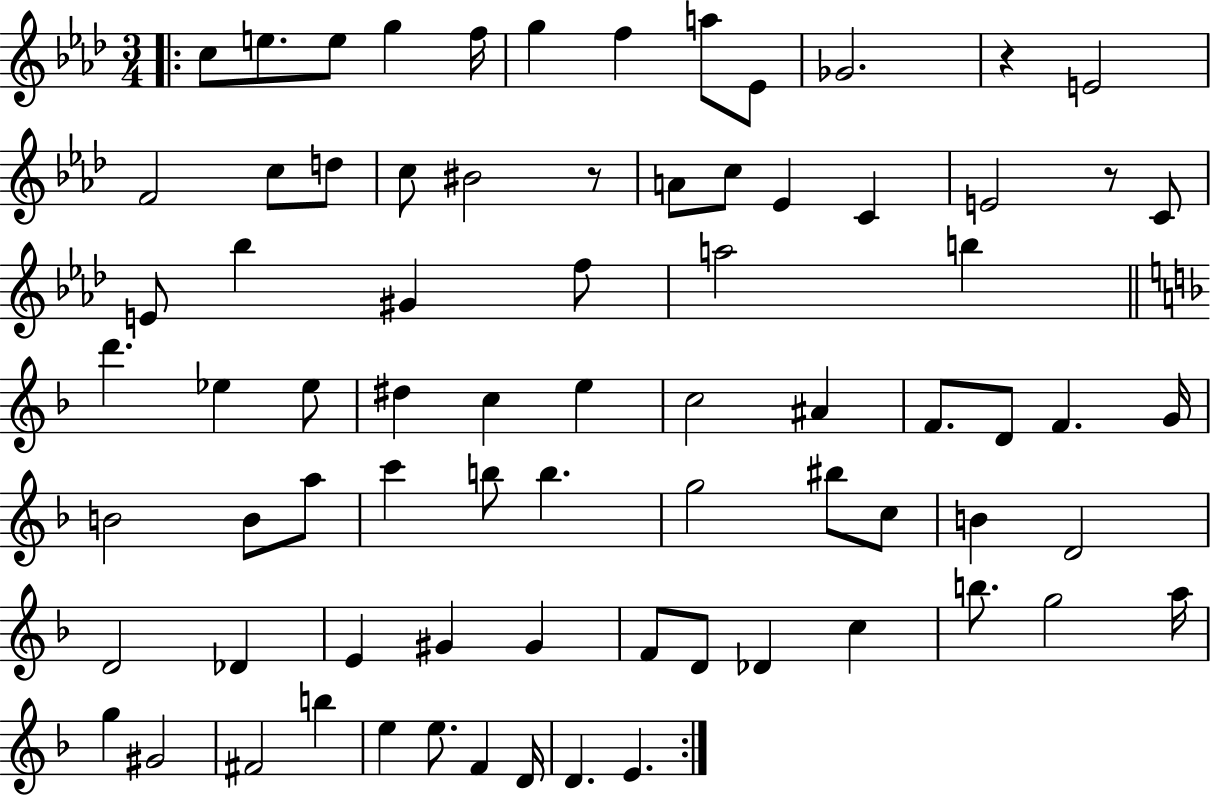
{
  \clef treble
  \numericTimeSignature
  \time 3/4
  \key aes \major
  \repeat volta 2 { \bar ".|:" c''8 e''8. e''8 g''4 f''16 | g''4 f''4 a''8 ees'8 | ges'2. | r4 e'2 | \break f'2 c''8 d''8 | c''8 bis'2 r8 | a'8 c''8 ees'4 c'4 | e'2 r8 c'8 | \break e'8 bes''4 gis'4 f''8 | a''2 b''4 | \bar "||" \break \key f \major d'''4. ees''4 ees''8 | dis''4 c''4 e''4 | c''2 ais'4 | f'8. d'8 f'4. g'16 | \break b'2 b'8 a''8 | c'''4 b''8 b''4. | g''2 bis''8 c''8 | b'4 d'2 | \break d'2 des'4 | e'4 gis'4 gis'4 | f'8 d'8 des'4 c''4 | b''8. g''2 a''16 | \break g''4 gis'2 | fis'2 b''4 | e''4 e''8. f'4 d'16 | d'4. e'4. | \break }
}